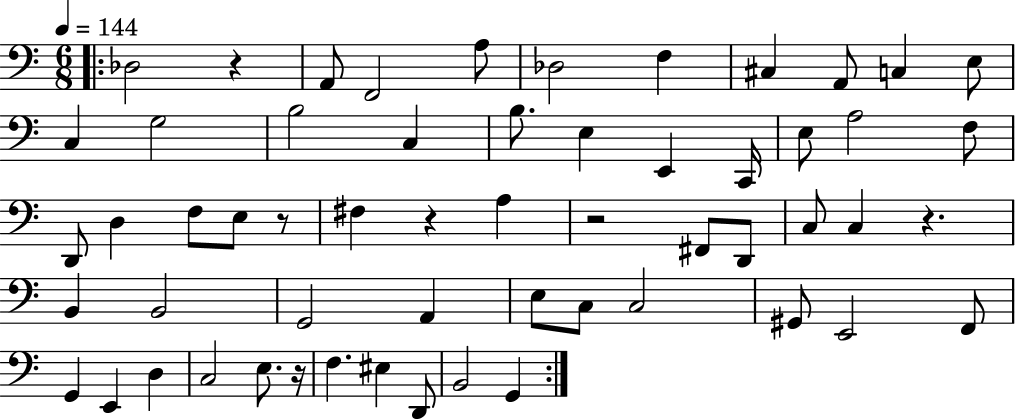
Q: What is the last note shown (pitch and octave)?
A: G2